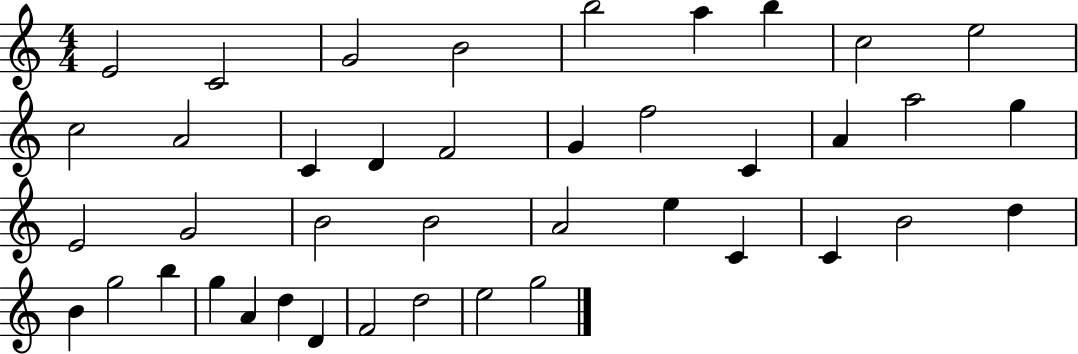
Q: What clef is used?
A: treble